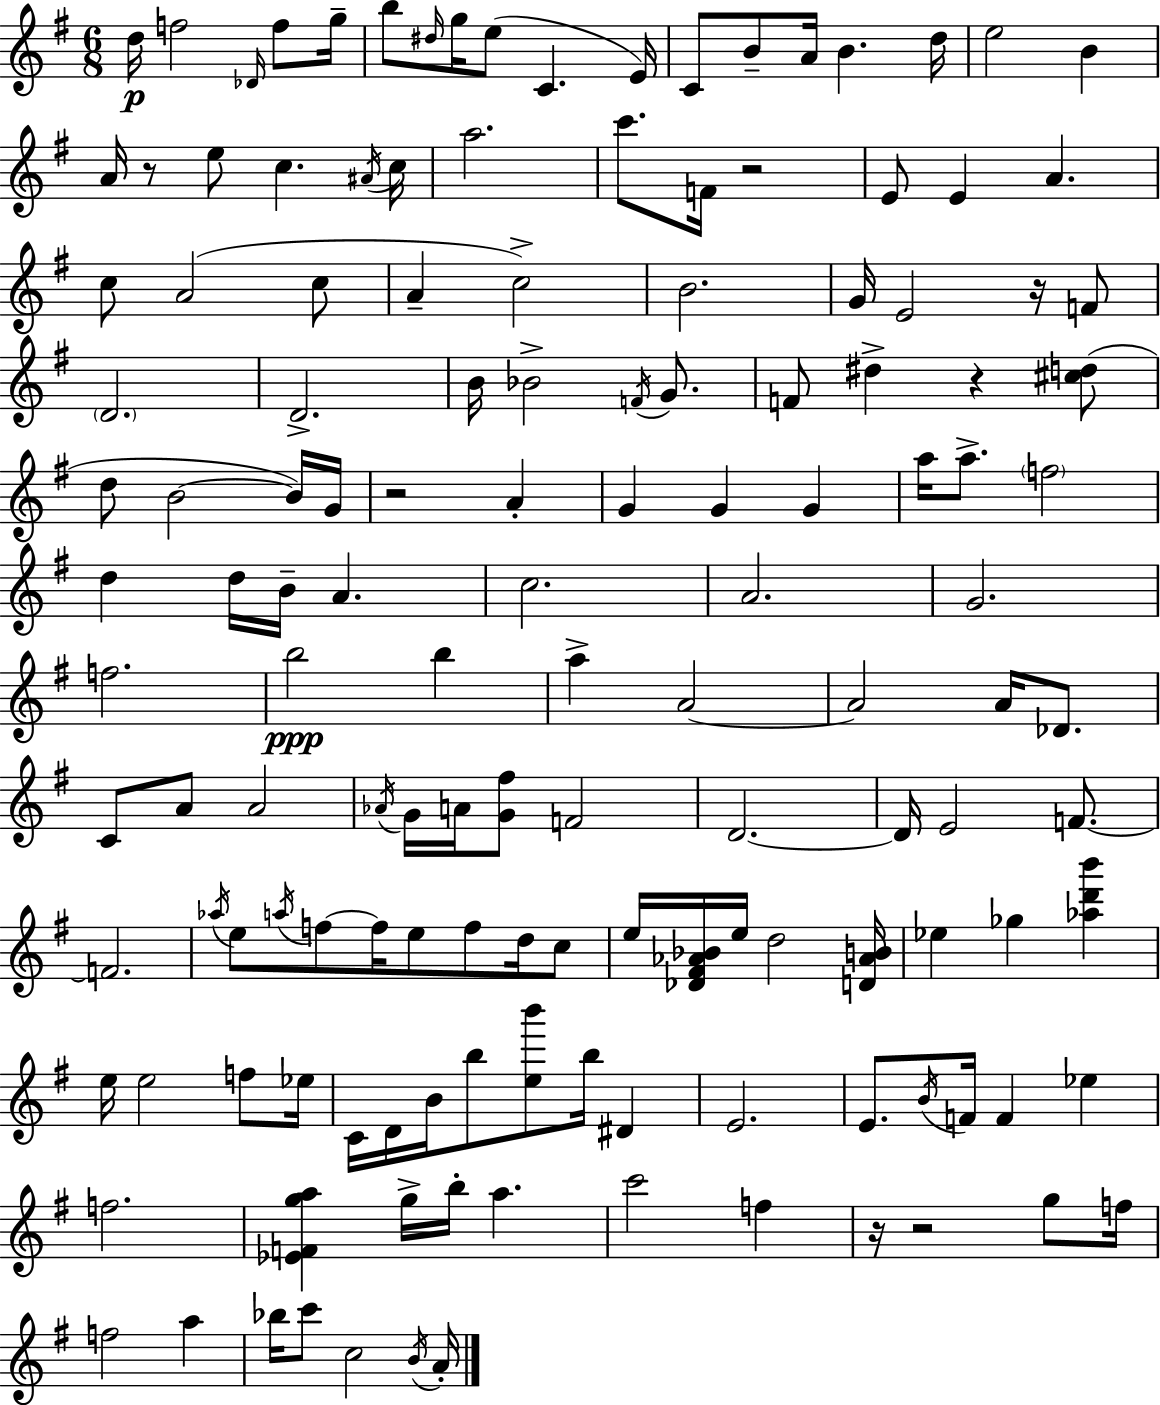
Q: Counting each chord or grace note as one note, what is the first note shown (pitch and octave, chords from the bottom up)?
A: D5